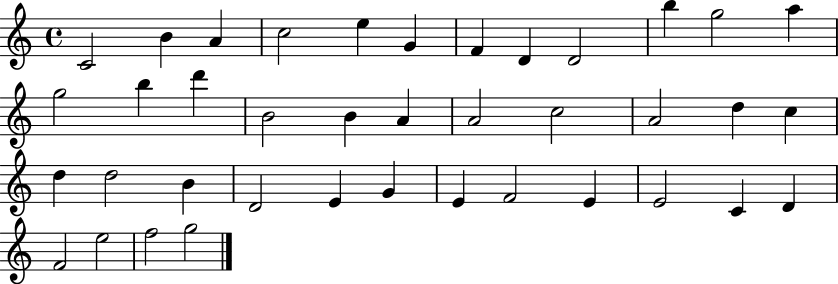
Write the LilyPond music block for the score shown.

{
  \clef treble
  \time 4/4
  \defaultTimeSignature
  \key c \major
  c'2 b'4 a'4 | c''2 e''4 g'4 | f'4 d'4 d'2 | b''4 g''2 a''4 | \break g''2 b''4 d'''4 | b'2 b'4 a'4 | a'2 c''2 | a'2 d''4 c''4 | \break d''4 d''2 b'4 | d'2 e'4 g'4 | e'4 f'2 e'4 | e'2 c'4 d'4 | \break f'2 e''2 | f''2 g''2 | \bar "|."
}